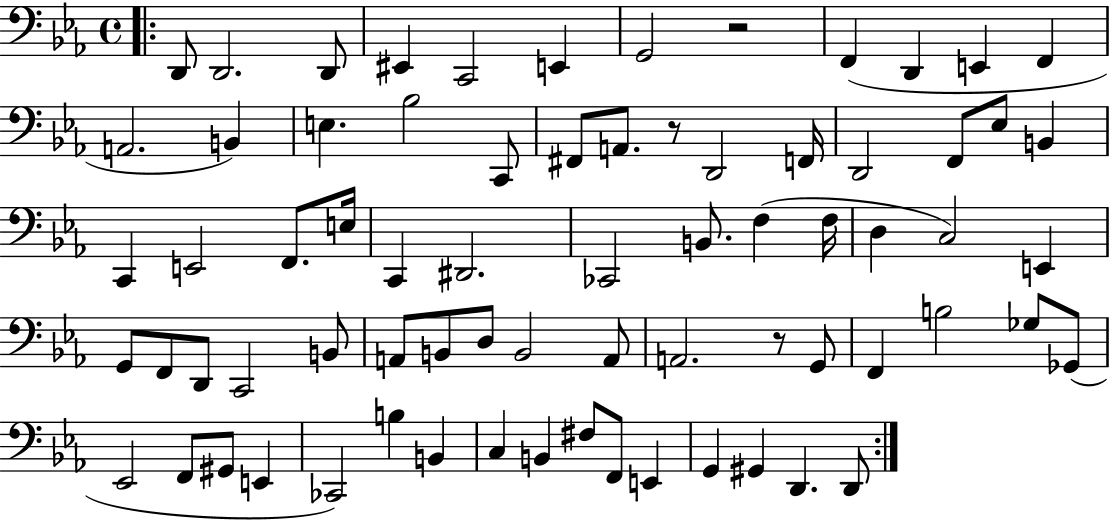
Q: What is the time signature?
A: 4/4